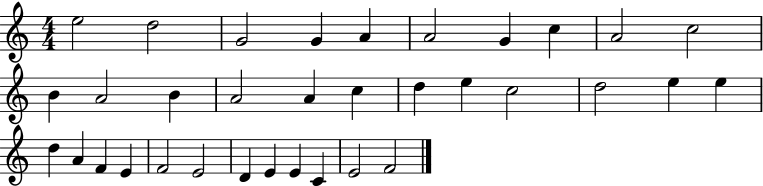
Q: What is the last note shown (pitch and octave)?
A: F4